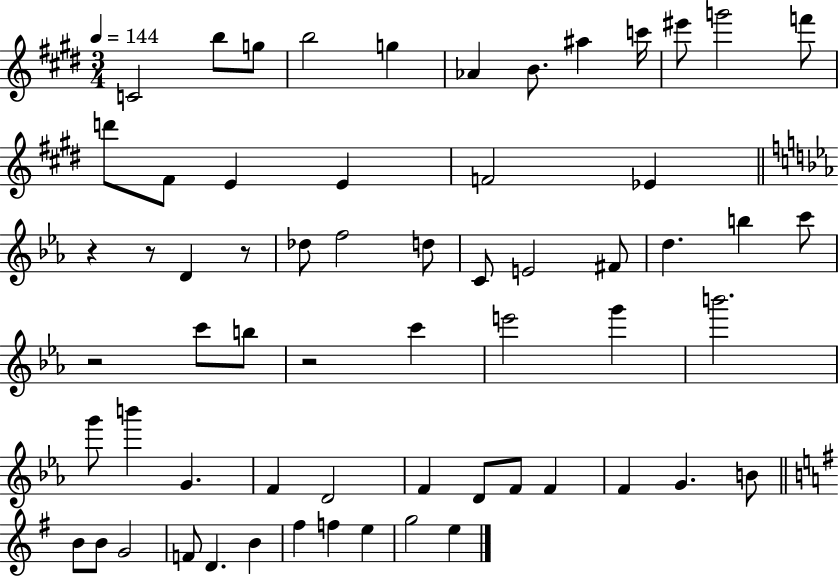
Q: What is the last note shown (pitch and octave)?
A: E5